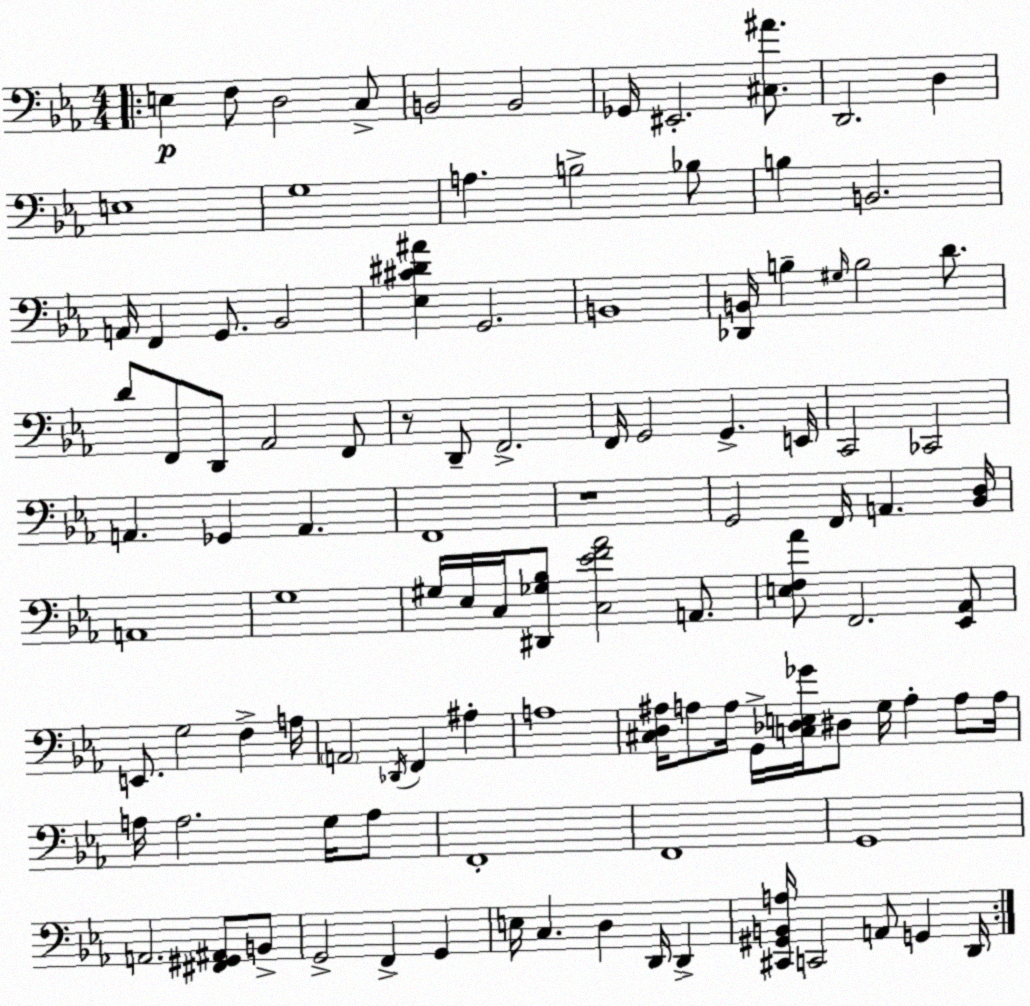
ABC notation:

X:1
T:
M:4/4
L:1/8
K:Eb clef=bass
|: !p!=E,2 F, D,4 !accent!C, | =B,,4 =B,,4 | _G,,/2 .^E,,6 [^C,^A]3/2 | D,,6 D,2 |
=E,8 | G,8 | =A,3 !accent!=B,4 _B, | =B,2 =B,,6 |
=A,,/2 F,,2 G,,3/2 B,,4 | [E,^C^D^A]2 G,,6 | =B,,8 | [_D,,=B,,]/2 !tenuto!=B,2 {^G,/2} =B,4 =D3/2 |
D F,, D,, A,,4 F,, | z !tenuto!D,, !accent!F,,6 | F,,/2 G,,4 !accent!G,,3 =E,,/2 | C,,4 _C,,4 |
=A,,3 _G,,2 =A,,3 | F,,8 | z8 | G,,4 F,,/2 =A,,3 [B,,D,]/2 |
=A,,8 | G,8 | ^G,/2 E,/2 C,/2 [^D,,_G,B,] [C,EFA]4 =A,,3/2 | [=E,F,A] F,,6 [_E,,A,,] |
=E,,3/2 G,4 !accent!F,2 =A,/2 | =A,,4 {/_D,,/2} F,,2 .^A,2 | =A,8 | [^C,D,^A,]/2 =A, =A,/2 !accent!G,,/2 [=C,_D,=E,_G]/2 ^D, =G,/2 .=A,2 =A, =A,/2 |
=A,/2 =A,6 G,/2 =A, | .F,,8 | F,,8 | G,,8 |
=A,,6 [^F,,^G,,^A,,] !accent!=B,, | !accent!G,,4 !accent!F,,2 G,,2 | =E,/2 C,3 D,2 D,,/2 !accent!D,,2 | [^C,,^G,,=B,,=A,]/2 =C,,4 =A,, =G,,2 D,,/2 :|